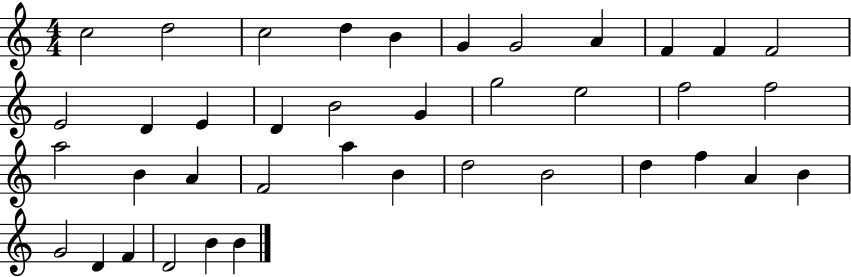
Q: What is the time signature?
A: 4/4